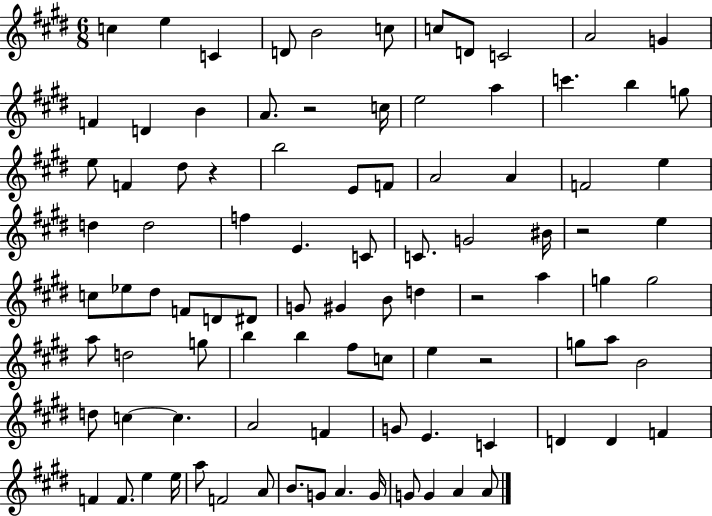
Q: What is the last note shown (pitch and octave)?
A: A4